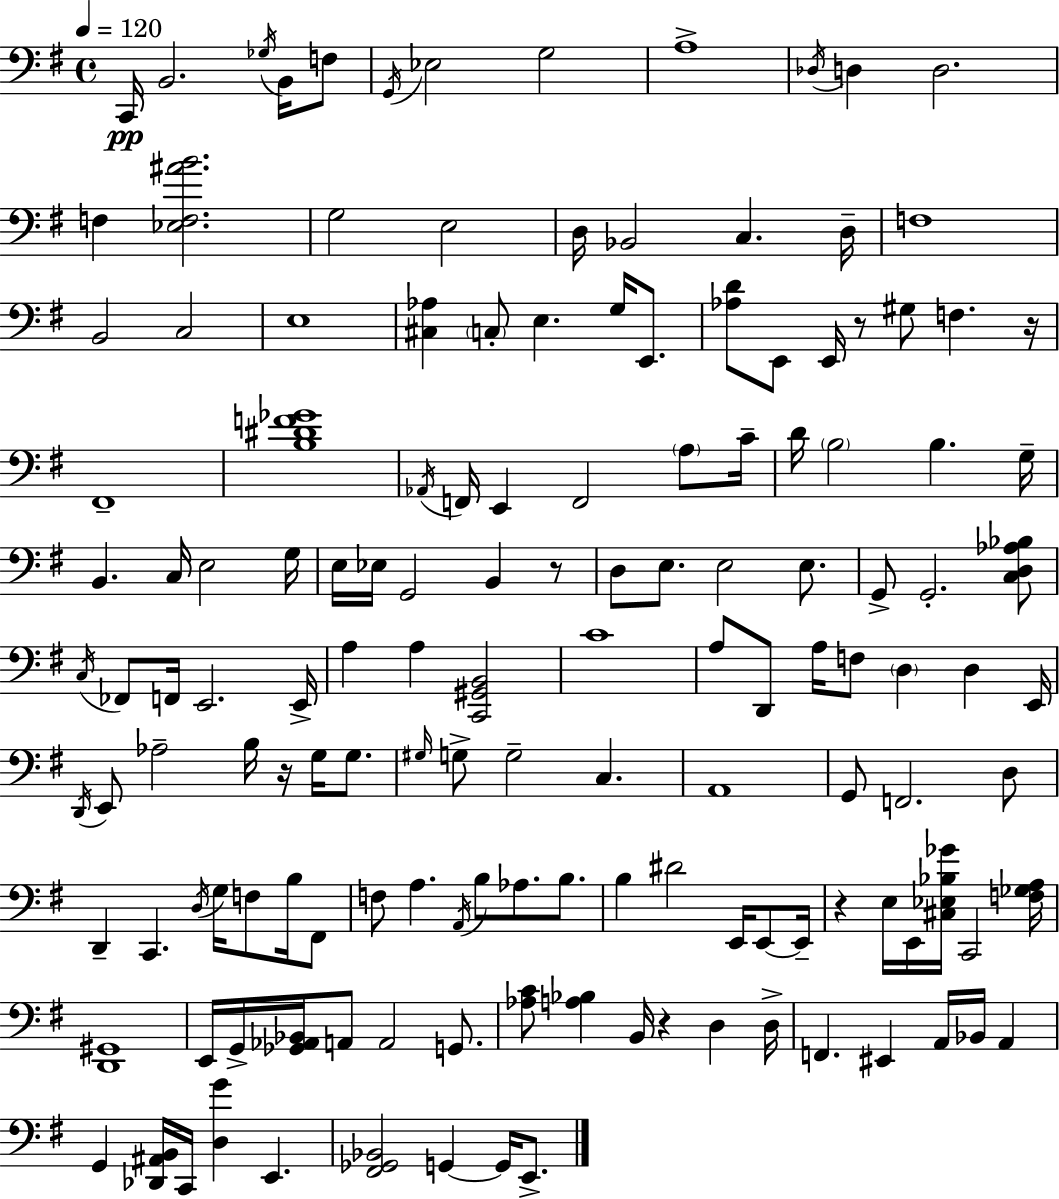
C2/s B2/h. {Gb3/s} B2/s F3/e {G2/s} Eb3/h G3/h A3/w {Db3/s} D3/q D3/h. F3/q [Eb3,F3,A#4,B4]/h. G3/h E3/h D3/s Bb2/h C3/q. D3/s F3/w B2/h C3/h E3/w [C#3,Ab3]/q C3/e E3/q. G3/s E2/e. [Ab3,D4]/e E2/e E2/s R/e G#3/e F3/q. R/s F#2/w [B3,D#4,F4,Gb4]/w {Ab2/s} F2/s E2/q F2/h A3/e C4/s D4/s B3/h B3/q. G3/s B2/q. C3/s E3/h G3/s E3/s Eb3/s G2/h B2/q R/e D3/e E3/e. E3/h E3/e. G2/e G2/h. [C3,D3,Ab3,Bb3]/e {C3/s} Fb2/e F2/s E2/h. E2/s A3/q A3/q [C2,G#2,B2]/h C4/w A3/e D2/e A3/s F3/e D3/q D3/q E2/s {D2/s} E2/e Ab3/h B3/s R/s G3/s G3/e. {G#3/s} G3/e G3/h C3/q. A2/w G2/e F2/h. D3/e D2/q C2/q. {D3/s} G3/s F3/e B3/s F#2/e F3/e A3/q. {A2/s} B3/e Ab3/e. B3/e. B3/q D#4/h E2/s E2/e E2/s R/q E3/s E2/s [C#3,Eb3,Bb3,Gb4]/s C2/h [F3,Gb3,A3]/s [D2,G#2]/w E2/s G2/s [Gb2,Ab2,Bb2]/s A2/e A2/h G2/e. [Ab3,C4]/e [A3,Bb3]/q B2/s R/q D3/q D3/s F2/q. E#2/q A2/s Bb2/s A2/q G2/q [Db2,A#2,B2]/s C2/s [D3,G4]/q E2/q. [F#2,Gb2,Bb2]/h G2/q G2/s E2/e.